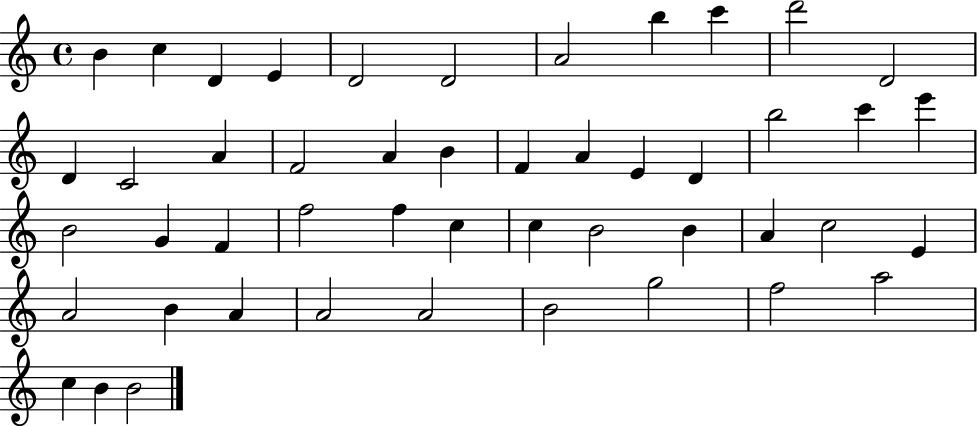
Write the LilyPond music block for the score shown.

{
  \clef treble
  \time 4/4
  \defaultTimeSignature
  \key c \major
  b'4 c''4 d'4 e'4 | d'2 d'2 | a'2 b''4 c'''4 | d'''2 d'2 | \break d'4 c'2 a'4 | f'2 a'4 b'4 | f'4 a'4 e'4 d'4 | b''2 c'''4 e'''4 | \break b'2 g'4 f'4 | f''2 f''4 c''4 | c''4 b'2 b'4 | a'4 c''2 e'4 | \break a'2 b'4 a'4 | a'2 a'2 | b'2 g''2 | f''2 a''2 | \break c''4 b'4 b'2 | \bar "|."
}